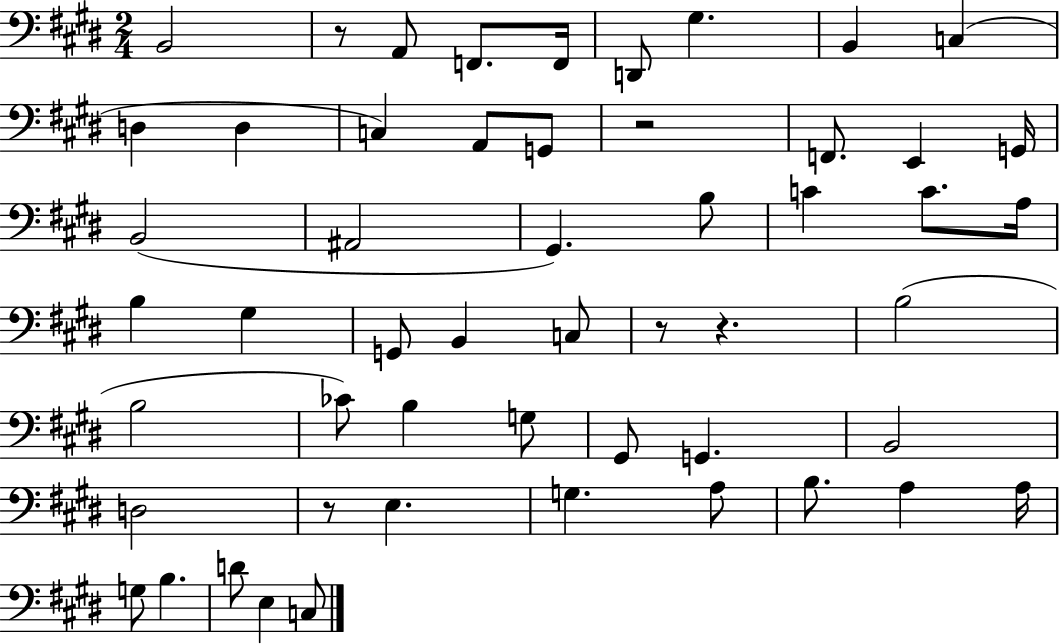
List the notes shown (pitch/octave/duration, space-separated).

B2/h R/e A2/e F2/e. F2/s D2/e G#3/q. B2/q C3/q D3/q D3/q C3/q A2/e G2/e R/h F2/e. E2/q G2/s B2/h A#2/h G#2/q. B3/e C4/q C4/e. A3/s B3/q G#3/q G2/e B2/q C3/e R/e R/q. B3/h B3/h Cb4/e B3/q G3/e G#2/e G2/q. B2/h D3/h R/e E3/q. G3/q. A3/e B3/e. A3/q A3/s G3/e B3/q. D4/e E3/q C3/e